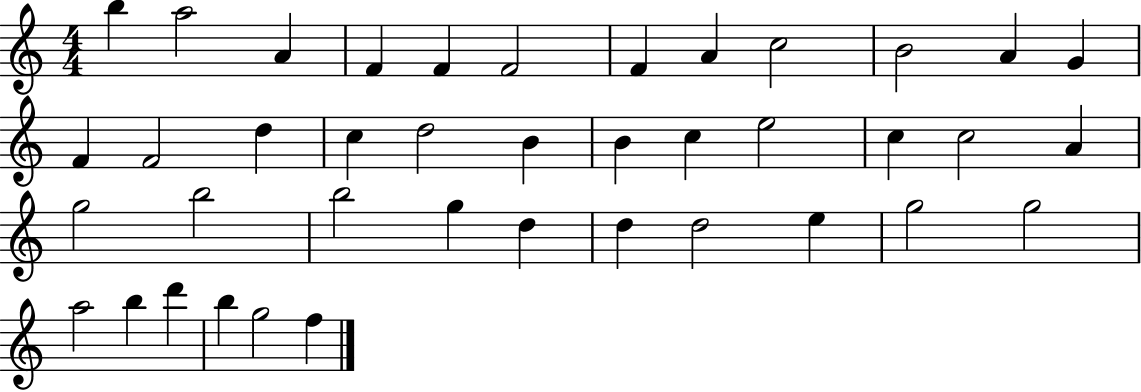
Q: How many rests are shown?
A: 0